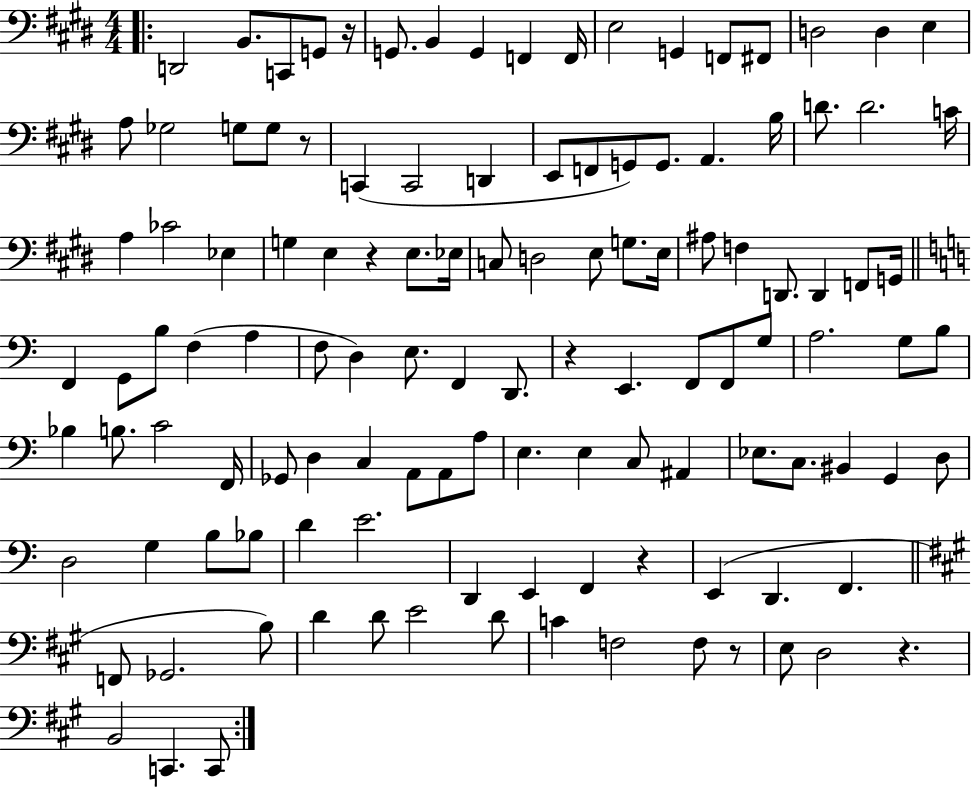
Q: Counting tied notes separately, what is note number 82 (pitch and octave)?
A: Eb3